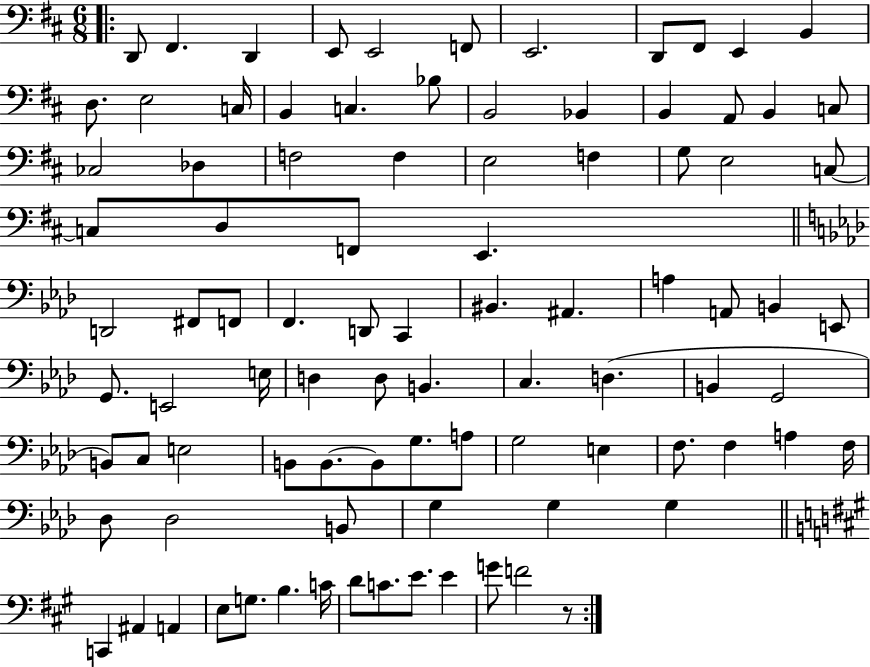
X:1
T:
M:6/8
L:1/8
K:D clef=bass
|: D,, F,,3 D,,2 | E,, E,,4 =F,, | E,,6 | D,, F,, E,,2 B,,2 |
D,3/2 E,4 =C,/2 | B,,2 =C,3 _B, | B,,4 _B,,2 | B,,2 A,, B,,2 =C, |
_C,4 _D,2 | =F,4 =F,2 | E,4 =F,2 | G, E,4 =C,- |
=C, D, =F,, E,,3 ||
K:Ab clef=bass
=D,,4 ^F,, =F,, | F,,3 =D,, C,,2 | ^B,,3 ^A,,3 | =A,2 =A,, =B,,2 =E,, |
G,,3/2 =E,,4 =E,/2 | =D,2 =D, =B,,3 | C,3 (=D,3 | =B,,2 G,,4 |
=B,,) C, =E,4 | =B,, =B,,3/2- =B,, G,3/2 =A, | G,4 =E,2 | F,3/2 F,2 =A,2 F,/2 |
D, D,4 =B,, | G,2 G,2 G,2 ||
K:A clef=bass
=C,,2 ^A,,2 =A,,2 | E, =G,3/2 B,3 =C/2 | D =C3/2 E3/2 E2 | =G =F4 z :|